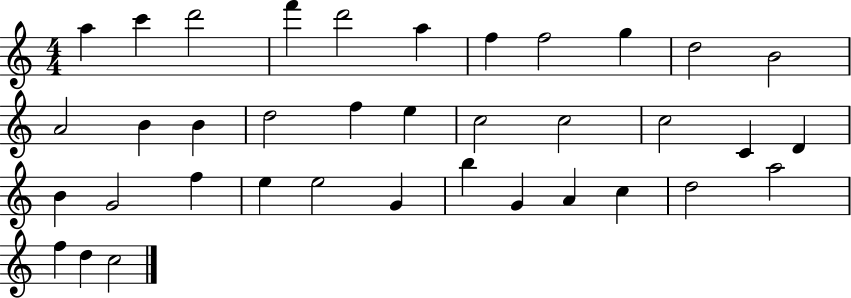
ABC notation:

X:1
T:
M:4/4
L:1/8
K:C
a2 c'2 d'4 | f'2 d'4 a2 | f2 f4 g2 | d4 B4 |
A4 B2 B2 | d4 f2 e2 | c4 c4 | c4 C2 D2 |
B2 G4 f2 | e2 e4 G2 | b2 G2 A2 c2 | d4 a4 |
f2 d2 c4 |]